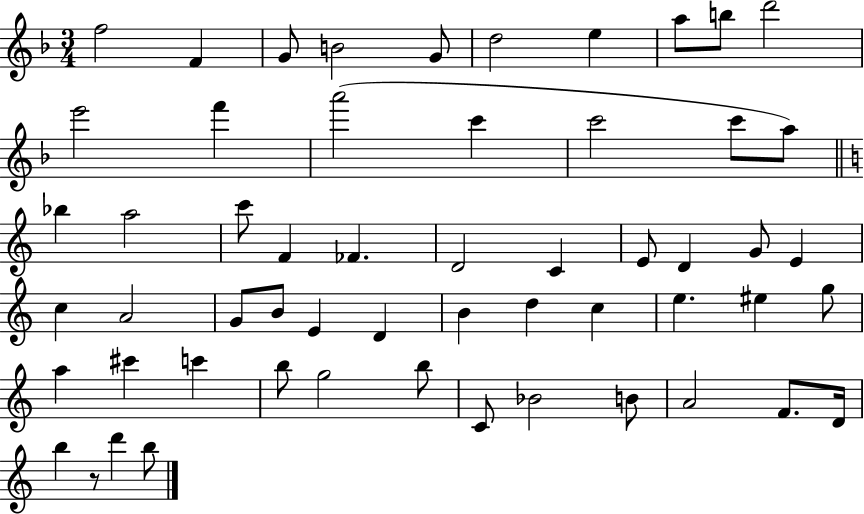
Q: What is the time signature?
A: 3/4